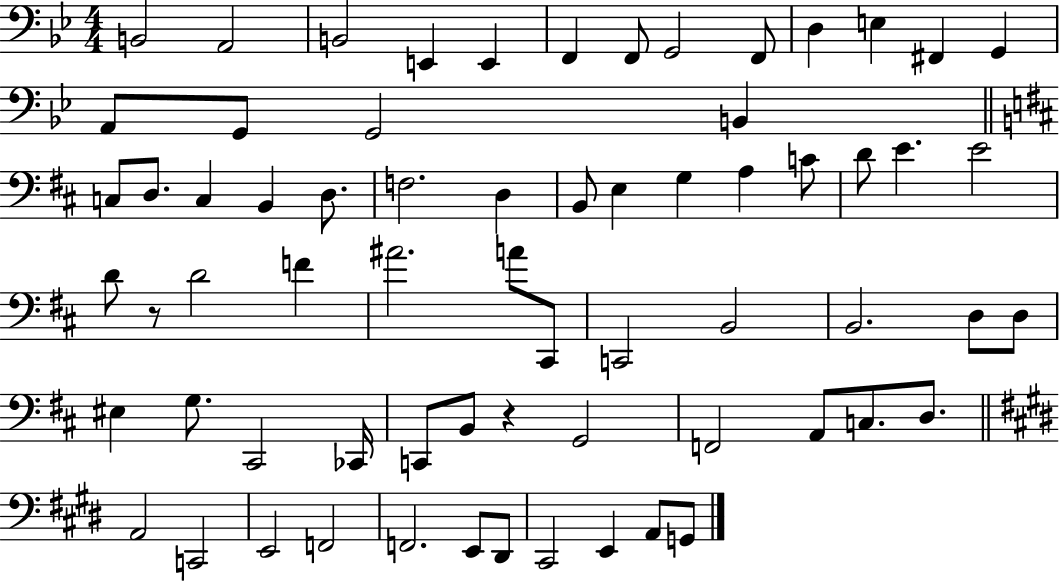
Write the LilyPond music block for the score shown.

{
  \clef bass
  \numericTimeSignature
  \time 4/4
  \key bes \major
  b,2 a,2 | b,2 e,4 e,4 | f,4 f,8 g,2 f,8 | d4 e4 fis,4 g,4 | \break a,8 g,8 g,2 b,4 | \bar "||" \break \key b \minor c8 d8. c4 b,4 d8. | f2. d4 | b,8 e4 g4 a4 c'8 | d'8 e'4. e'2 | \break d'8 r8 d'2 f'4 | ais'2. a'8 cis,8 | c,2 b,2 | b,2. d8 d8 | \break eis4 g8. cis,2 ces,16 | c,8 b,8 r4 g,2 | f,2 a,8 c8. d8. | \bar "||" \break \key e \major a,2 c,2 | e,2 f,2 | f,2. e,8 dis,8 | cis,2 e,4 a,8 g,8 | \break \bar "|."
}